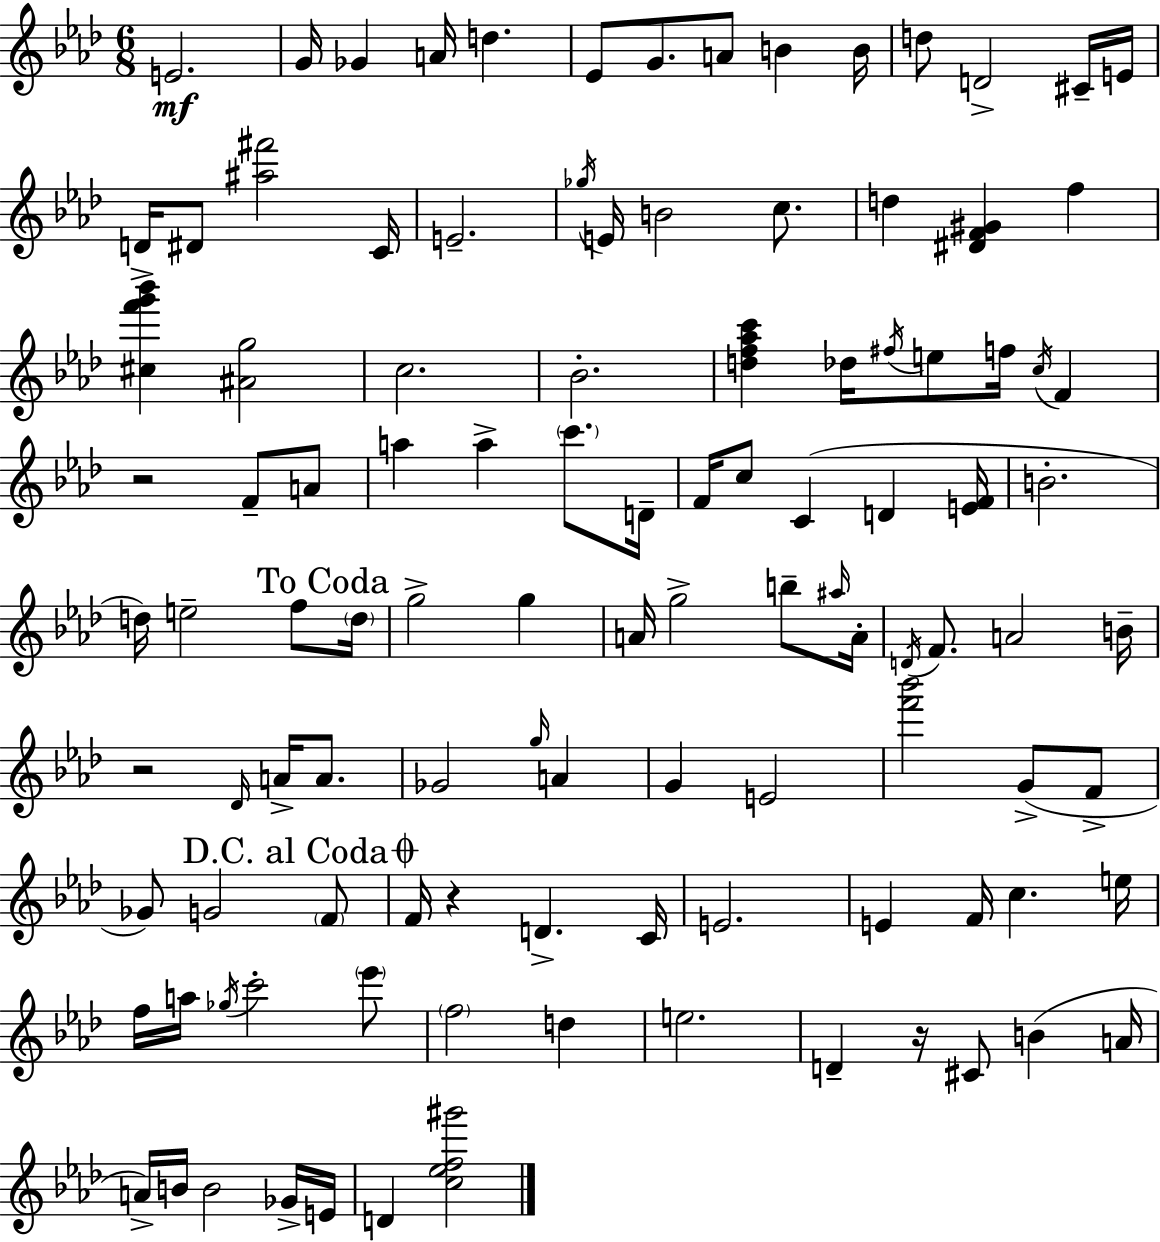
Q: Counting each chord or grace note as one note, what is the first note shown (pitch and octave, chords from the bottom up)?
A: E4